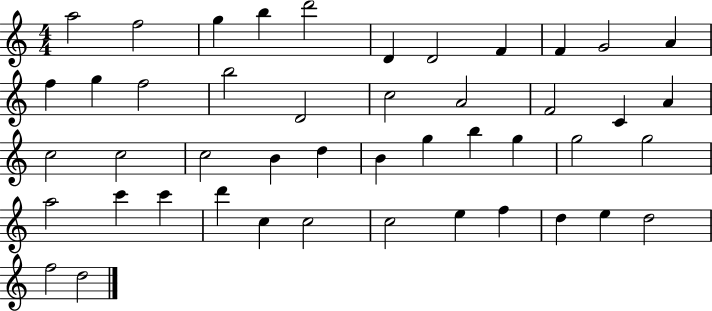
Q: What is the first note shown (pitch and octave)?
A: A5